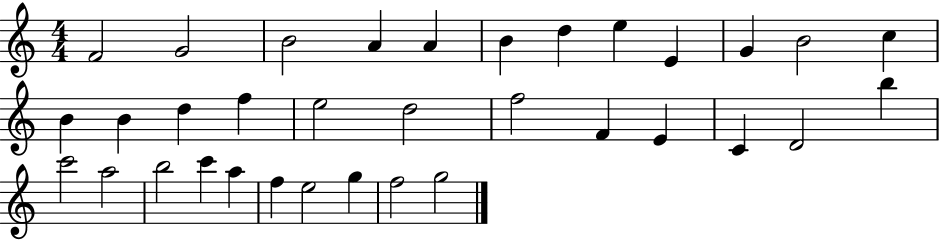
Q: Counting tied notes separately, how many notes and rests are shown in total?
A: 34